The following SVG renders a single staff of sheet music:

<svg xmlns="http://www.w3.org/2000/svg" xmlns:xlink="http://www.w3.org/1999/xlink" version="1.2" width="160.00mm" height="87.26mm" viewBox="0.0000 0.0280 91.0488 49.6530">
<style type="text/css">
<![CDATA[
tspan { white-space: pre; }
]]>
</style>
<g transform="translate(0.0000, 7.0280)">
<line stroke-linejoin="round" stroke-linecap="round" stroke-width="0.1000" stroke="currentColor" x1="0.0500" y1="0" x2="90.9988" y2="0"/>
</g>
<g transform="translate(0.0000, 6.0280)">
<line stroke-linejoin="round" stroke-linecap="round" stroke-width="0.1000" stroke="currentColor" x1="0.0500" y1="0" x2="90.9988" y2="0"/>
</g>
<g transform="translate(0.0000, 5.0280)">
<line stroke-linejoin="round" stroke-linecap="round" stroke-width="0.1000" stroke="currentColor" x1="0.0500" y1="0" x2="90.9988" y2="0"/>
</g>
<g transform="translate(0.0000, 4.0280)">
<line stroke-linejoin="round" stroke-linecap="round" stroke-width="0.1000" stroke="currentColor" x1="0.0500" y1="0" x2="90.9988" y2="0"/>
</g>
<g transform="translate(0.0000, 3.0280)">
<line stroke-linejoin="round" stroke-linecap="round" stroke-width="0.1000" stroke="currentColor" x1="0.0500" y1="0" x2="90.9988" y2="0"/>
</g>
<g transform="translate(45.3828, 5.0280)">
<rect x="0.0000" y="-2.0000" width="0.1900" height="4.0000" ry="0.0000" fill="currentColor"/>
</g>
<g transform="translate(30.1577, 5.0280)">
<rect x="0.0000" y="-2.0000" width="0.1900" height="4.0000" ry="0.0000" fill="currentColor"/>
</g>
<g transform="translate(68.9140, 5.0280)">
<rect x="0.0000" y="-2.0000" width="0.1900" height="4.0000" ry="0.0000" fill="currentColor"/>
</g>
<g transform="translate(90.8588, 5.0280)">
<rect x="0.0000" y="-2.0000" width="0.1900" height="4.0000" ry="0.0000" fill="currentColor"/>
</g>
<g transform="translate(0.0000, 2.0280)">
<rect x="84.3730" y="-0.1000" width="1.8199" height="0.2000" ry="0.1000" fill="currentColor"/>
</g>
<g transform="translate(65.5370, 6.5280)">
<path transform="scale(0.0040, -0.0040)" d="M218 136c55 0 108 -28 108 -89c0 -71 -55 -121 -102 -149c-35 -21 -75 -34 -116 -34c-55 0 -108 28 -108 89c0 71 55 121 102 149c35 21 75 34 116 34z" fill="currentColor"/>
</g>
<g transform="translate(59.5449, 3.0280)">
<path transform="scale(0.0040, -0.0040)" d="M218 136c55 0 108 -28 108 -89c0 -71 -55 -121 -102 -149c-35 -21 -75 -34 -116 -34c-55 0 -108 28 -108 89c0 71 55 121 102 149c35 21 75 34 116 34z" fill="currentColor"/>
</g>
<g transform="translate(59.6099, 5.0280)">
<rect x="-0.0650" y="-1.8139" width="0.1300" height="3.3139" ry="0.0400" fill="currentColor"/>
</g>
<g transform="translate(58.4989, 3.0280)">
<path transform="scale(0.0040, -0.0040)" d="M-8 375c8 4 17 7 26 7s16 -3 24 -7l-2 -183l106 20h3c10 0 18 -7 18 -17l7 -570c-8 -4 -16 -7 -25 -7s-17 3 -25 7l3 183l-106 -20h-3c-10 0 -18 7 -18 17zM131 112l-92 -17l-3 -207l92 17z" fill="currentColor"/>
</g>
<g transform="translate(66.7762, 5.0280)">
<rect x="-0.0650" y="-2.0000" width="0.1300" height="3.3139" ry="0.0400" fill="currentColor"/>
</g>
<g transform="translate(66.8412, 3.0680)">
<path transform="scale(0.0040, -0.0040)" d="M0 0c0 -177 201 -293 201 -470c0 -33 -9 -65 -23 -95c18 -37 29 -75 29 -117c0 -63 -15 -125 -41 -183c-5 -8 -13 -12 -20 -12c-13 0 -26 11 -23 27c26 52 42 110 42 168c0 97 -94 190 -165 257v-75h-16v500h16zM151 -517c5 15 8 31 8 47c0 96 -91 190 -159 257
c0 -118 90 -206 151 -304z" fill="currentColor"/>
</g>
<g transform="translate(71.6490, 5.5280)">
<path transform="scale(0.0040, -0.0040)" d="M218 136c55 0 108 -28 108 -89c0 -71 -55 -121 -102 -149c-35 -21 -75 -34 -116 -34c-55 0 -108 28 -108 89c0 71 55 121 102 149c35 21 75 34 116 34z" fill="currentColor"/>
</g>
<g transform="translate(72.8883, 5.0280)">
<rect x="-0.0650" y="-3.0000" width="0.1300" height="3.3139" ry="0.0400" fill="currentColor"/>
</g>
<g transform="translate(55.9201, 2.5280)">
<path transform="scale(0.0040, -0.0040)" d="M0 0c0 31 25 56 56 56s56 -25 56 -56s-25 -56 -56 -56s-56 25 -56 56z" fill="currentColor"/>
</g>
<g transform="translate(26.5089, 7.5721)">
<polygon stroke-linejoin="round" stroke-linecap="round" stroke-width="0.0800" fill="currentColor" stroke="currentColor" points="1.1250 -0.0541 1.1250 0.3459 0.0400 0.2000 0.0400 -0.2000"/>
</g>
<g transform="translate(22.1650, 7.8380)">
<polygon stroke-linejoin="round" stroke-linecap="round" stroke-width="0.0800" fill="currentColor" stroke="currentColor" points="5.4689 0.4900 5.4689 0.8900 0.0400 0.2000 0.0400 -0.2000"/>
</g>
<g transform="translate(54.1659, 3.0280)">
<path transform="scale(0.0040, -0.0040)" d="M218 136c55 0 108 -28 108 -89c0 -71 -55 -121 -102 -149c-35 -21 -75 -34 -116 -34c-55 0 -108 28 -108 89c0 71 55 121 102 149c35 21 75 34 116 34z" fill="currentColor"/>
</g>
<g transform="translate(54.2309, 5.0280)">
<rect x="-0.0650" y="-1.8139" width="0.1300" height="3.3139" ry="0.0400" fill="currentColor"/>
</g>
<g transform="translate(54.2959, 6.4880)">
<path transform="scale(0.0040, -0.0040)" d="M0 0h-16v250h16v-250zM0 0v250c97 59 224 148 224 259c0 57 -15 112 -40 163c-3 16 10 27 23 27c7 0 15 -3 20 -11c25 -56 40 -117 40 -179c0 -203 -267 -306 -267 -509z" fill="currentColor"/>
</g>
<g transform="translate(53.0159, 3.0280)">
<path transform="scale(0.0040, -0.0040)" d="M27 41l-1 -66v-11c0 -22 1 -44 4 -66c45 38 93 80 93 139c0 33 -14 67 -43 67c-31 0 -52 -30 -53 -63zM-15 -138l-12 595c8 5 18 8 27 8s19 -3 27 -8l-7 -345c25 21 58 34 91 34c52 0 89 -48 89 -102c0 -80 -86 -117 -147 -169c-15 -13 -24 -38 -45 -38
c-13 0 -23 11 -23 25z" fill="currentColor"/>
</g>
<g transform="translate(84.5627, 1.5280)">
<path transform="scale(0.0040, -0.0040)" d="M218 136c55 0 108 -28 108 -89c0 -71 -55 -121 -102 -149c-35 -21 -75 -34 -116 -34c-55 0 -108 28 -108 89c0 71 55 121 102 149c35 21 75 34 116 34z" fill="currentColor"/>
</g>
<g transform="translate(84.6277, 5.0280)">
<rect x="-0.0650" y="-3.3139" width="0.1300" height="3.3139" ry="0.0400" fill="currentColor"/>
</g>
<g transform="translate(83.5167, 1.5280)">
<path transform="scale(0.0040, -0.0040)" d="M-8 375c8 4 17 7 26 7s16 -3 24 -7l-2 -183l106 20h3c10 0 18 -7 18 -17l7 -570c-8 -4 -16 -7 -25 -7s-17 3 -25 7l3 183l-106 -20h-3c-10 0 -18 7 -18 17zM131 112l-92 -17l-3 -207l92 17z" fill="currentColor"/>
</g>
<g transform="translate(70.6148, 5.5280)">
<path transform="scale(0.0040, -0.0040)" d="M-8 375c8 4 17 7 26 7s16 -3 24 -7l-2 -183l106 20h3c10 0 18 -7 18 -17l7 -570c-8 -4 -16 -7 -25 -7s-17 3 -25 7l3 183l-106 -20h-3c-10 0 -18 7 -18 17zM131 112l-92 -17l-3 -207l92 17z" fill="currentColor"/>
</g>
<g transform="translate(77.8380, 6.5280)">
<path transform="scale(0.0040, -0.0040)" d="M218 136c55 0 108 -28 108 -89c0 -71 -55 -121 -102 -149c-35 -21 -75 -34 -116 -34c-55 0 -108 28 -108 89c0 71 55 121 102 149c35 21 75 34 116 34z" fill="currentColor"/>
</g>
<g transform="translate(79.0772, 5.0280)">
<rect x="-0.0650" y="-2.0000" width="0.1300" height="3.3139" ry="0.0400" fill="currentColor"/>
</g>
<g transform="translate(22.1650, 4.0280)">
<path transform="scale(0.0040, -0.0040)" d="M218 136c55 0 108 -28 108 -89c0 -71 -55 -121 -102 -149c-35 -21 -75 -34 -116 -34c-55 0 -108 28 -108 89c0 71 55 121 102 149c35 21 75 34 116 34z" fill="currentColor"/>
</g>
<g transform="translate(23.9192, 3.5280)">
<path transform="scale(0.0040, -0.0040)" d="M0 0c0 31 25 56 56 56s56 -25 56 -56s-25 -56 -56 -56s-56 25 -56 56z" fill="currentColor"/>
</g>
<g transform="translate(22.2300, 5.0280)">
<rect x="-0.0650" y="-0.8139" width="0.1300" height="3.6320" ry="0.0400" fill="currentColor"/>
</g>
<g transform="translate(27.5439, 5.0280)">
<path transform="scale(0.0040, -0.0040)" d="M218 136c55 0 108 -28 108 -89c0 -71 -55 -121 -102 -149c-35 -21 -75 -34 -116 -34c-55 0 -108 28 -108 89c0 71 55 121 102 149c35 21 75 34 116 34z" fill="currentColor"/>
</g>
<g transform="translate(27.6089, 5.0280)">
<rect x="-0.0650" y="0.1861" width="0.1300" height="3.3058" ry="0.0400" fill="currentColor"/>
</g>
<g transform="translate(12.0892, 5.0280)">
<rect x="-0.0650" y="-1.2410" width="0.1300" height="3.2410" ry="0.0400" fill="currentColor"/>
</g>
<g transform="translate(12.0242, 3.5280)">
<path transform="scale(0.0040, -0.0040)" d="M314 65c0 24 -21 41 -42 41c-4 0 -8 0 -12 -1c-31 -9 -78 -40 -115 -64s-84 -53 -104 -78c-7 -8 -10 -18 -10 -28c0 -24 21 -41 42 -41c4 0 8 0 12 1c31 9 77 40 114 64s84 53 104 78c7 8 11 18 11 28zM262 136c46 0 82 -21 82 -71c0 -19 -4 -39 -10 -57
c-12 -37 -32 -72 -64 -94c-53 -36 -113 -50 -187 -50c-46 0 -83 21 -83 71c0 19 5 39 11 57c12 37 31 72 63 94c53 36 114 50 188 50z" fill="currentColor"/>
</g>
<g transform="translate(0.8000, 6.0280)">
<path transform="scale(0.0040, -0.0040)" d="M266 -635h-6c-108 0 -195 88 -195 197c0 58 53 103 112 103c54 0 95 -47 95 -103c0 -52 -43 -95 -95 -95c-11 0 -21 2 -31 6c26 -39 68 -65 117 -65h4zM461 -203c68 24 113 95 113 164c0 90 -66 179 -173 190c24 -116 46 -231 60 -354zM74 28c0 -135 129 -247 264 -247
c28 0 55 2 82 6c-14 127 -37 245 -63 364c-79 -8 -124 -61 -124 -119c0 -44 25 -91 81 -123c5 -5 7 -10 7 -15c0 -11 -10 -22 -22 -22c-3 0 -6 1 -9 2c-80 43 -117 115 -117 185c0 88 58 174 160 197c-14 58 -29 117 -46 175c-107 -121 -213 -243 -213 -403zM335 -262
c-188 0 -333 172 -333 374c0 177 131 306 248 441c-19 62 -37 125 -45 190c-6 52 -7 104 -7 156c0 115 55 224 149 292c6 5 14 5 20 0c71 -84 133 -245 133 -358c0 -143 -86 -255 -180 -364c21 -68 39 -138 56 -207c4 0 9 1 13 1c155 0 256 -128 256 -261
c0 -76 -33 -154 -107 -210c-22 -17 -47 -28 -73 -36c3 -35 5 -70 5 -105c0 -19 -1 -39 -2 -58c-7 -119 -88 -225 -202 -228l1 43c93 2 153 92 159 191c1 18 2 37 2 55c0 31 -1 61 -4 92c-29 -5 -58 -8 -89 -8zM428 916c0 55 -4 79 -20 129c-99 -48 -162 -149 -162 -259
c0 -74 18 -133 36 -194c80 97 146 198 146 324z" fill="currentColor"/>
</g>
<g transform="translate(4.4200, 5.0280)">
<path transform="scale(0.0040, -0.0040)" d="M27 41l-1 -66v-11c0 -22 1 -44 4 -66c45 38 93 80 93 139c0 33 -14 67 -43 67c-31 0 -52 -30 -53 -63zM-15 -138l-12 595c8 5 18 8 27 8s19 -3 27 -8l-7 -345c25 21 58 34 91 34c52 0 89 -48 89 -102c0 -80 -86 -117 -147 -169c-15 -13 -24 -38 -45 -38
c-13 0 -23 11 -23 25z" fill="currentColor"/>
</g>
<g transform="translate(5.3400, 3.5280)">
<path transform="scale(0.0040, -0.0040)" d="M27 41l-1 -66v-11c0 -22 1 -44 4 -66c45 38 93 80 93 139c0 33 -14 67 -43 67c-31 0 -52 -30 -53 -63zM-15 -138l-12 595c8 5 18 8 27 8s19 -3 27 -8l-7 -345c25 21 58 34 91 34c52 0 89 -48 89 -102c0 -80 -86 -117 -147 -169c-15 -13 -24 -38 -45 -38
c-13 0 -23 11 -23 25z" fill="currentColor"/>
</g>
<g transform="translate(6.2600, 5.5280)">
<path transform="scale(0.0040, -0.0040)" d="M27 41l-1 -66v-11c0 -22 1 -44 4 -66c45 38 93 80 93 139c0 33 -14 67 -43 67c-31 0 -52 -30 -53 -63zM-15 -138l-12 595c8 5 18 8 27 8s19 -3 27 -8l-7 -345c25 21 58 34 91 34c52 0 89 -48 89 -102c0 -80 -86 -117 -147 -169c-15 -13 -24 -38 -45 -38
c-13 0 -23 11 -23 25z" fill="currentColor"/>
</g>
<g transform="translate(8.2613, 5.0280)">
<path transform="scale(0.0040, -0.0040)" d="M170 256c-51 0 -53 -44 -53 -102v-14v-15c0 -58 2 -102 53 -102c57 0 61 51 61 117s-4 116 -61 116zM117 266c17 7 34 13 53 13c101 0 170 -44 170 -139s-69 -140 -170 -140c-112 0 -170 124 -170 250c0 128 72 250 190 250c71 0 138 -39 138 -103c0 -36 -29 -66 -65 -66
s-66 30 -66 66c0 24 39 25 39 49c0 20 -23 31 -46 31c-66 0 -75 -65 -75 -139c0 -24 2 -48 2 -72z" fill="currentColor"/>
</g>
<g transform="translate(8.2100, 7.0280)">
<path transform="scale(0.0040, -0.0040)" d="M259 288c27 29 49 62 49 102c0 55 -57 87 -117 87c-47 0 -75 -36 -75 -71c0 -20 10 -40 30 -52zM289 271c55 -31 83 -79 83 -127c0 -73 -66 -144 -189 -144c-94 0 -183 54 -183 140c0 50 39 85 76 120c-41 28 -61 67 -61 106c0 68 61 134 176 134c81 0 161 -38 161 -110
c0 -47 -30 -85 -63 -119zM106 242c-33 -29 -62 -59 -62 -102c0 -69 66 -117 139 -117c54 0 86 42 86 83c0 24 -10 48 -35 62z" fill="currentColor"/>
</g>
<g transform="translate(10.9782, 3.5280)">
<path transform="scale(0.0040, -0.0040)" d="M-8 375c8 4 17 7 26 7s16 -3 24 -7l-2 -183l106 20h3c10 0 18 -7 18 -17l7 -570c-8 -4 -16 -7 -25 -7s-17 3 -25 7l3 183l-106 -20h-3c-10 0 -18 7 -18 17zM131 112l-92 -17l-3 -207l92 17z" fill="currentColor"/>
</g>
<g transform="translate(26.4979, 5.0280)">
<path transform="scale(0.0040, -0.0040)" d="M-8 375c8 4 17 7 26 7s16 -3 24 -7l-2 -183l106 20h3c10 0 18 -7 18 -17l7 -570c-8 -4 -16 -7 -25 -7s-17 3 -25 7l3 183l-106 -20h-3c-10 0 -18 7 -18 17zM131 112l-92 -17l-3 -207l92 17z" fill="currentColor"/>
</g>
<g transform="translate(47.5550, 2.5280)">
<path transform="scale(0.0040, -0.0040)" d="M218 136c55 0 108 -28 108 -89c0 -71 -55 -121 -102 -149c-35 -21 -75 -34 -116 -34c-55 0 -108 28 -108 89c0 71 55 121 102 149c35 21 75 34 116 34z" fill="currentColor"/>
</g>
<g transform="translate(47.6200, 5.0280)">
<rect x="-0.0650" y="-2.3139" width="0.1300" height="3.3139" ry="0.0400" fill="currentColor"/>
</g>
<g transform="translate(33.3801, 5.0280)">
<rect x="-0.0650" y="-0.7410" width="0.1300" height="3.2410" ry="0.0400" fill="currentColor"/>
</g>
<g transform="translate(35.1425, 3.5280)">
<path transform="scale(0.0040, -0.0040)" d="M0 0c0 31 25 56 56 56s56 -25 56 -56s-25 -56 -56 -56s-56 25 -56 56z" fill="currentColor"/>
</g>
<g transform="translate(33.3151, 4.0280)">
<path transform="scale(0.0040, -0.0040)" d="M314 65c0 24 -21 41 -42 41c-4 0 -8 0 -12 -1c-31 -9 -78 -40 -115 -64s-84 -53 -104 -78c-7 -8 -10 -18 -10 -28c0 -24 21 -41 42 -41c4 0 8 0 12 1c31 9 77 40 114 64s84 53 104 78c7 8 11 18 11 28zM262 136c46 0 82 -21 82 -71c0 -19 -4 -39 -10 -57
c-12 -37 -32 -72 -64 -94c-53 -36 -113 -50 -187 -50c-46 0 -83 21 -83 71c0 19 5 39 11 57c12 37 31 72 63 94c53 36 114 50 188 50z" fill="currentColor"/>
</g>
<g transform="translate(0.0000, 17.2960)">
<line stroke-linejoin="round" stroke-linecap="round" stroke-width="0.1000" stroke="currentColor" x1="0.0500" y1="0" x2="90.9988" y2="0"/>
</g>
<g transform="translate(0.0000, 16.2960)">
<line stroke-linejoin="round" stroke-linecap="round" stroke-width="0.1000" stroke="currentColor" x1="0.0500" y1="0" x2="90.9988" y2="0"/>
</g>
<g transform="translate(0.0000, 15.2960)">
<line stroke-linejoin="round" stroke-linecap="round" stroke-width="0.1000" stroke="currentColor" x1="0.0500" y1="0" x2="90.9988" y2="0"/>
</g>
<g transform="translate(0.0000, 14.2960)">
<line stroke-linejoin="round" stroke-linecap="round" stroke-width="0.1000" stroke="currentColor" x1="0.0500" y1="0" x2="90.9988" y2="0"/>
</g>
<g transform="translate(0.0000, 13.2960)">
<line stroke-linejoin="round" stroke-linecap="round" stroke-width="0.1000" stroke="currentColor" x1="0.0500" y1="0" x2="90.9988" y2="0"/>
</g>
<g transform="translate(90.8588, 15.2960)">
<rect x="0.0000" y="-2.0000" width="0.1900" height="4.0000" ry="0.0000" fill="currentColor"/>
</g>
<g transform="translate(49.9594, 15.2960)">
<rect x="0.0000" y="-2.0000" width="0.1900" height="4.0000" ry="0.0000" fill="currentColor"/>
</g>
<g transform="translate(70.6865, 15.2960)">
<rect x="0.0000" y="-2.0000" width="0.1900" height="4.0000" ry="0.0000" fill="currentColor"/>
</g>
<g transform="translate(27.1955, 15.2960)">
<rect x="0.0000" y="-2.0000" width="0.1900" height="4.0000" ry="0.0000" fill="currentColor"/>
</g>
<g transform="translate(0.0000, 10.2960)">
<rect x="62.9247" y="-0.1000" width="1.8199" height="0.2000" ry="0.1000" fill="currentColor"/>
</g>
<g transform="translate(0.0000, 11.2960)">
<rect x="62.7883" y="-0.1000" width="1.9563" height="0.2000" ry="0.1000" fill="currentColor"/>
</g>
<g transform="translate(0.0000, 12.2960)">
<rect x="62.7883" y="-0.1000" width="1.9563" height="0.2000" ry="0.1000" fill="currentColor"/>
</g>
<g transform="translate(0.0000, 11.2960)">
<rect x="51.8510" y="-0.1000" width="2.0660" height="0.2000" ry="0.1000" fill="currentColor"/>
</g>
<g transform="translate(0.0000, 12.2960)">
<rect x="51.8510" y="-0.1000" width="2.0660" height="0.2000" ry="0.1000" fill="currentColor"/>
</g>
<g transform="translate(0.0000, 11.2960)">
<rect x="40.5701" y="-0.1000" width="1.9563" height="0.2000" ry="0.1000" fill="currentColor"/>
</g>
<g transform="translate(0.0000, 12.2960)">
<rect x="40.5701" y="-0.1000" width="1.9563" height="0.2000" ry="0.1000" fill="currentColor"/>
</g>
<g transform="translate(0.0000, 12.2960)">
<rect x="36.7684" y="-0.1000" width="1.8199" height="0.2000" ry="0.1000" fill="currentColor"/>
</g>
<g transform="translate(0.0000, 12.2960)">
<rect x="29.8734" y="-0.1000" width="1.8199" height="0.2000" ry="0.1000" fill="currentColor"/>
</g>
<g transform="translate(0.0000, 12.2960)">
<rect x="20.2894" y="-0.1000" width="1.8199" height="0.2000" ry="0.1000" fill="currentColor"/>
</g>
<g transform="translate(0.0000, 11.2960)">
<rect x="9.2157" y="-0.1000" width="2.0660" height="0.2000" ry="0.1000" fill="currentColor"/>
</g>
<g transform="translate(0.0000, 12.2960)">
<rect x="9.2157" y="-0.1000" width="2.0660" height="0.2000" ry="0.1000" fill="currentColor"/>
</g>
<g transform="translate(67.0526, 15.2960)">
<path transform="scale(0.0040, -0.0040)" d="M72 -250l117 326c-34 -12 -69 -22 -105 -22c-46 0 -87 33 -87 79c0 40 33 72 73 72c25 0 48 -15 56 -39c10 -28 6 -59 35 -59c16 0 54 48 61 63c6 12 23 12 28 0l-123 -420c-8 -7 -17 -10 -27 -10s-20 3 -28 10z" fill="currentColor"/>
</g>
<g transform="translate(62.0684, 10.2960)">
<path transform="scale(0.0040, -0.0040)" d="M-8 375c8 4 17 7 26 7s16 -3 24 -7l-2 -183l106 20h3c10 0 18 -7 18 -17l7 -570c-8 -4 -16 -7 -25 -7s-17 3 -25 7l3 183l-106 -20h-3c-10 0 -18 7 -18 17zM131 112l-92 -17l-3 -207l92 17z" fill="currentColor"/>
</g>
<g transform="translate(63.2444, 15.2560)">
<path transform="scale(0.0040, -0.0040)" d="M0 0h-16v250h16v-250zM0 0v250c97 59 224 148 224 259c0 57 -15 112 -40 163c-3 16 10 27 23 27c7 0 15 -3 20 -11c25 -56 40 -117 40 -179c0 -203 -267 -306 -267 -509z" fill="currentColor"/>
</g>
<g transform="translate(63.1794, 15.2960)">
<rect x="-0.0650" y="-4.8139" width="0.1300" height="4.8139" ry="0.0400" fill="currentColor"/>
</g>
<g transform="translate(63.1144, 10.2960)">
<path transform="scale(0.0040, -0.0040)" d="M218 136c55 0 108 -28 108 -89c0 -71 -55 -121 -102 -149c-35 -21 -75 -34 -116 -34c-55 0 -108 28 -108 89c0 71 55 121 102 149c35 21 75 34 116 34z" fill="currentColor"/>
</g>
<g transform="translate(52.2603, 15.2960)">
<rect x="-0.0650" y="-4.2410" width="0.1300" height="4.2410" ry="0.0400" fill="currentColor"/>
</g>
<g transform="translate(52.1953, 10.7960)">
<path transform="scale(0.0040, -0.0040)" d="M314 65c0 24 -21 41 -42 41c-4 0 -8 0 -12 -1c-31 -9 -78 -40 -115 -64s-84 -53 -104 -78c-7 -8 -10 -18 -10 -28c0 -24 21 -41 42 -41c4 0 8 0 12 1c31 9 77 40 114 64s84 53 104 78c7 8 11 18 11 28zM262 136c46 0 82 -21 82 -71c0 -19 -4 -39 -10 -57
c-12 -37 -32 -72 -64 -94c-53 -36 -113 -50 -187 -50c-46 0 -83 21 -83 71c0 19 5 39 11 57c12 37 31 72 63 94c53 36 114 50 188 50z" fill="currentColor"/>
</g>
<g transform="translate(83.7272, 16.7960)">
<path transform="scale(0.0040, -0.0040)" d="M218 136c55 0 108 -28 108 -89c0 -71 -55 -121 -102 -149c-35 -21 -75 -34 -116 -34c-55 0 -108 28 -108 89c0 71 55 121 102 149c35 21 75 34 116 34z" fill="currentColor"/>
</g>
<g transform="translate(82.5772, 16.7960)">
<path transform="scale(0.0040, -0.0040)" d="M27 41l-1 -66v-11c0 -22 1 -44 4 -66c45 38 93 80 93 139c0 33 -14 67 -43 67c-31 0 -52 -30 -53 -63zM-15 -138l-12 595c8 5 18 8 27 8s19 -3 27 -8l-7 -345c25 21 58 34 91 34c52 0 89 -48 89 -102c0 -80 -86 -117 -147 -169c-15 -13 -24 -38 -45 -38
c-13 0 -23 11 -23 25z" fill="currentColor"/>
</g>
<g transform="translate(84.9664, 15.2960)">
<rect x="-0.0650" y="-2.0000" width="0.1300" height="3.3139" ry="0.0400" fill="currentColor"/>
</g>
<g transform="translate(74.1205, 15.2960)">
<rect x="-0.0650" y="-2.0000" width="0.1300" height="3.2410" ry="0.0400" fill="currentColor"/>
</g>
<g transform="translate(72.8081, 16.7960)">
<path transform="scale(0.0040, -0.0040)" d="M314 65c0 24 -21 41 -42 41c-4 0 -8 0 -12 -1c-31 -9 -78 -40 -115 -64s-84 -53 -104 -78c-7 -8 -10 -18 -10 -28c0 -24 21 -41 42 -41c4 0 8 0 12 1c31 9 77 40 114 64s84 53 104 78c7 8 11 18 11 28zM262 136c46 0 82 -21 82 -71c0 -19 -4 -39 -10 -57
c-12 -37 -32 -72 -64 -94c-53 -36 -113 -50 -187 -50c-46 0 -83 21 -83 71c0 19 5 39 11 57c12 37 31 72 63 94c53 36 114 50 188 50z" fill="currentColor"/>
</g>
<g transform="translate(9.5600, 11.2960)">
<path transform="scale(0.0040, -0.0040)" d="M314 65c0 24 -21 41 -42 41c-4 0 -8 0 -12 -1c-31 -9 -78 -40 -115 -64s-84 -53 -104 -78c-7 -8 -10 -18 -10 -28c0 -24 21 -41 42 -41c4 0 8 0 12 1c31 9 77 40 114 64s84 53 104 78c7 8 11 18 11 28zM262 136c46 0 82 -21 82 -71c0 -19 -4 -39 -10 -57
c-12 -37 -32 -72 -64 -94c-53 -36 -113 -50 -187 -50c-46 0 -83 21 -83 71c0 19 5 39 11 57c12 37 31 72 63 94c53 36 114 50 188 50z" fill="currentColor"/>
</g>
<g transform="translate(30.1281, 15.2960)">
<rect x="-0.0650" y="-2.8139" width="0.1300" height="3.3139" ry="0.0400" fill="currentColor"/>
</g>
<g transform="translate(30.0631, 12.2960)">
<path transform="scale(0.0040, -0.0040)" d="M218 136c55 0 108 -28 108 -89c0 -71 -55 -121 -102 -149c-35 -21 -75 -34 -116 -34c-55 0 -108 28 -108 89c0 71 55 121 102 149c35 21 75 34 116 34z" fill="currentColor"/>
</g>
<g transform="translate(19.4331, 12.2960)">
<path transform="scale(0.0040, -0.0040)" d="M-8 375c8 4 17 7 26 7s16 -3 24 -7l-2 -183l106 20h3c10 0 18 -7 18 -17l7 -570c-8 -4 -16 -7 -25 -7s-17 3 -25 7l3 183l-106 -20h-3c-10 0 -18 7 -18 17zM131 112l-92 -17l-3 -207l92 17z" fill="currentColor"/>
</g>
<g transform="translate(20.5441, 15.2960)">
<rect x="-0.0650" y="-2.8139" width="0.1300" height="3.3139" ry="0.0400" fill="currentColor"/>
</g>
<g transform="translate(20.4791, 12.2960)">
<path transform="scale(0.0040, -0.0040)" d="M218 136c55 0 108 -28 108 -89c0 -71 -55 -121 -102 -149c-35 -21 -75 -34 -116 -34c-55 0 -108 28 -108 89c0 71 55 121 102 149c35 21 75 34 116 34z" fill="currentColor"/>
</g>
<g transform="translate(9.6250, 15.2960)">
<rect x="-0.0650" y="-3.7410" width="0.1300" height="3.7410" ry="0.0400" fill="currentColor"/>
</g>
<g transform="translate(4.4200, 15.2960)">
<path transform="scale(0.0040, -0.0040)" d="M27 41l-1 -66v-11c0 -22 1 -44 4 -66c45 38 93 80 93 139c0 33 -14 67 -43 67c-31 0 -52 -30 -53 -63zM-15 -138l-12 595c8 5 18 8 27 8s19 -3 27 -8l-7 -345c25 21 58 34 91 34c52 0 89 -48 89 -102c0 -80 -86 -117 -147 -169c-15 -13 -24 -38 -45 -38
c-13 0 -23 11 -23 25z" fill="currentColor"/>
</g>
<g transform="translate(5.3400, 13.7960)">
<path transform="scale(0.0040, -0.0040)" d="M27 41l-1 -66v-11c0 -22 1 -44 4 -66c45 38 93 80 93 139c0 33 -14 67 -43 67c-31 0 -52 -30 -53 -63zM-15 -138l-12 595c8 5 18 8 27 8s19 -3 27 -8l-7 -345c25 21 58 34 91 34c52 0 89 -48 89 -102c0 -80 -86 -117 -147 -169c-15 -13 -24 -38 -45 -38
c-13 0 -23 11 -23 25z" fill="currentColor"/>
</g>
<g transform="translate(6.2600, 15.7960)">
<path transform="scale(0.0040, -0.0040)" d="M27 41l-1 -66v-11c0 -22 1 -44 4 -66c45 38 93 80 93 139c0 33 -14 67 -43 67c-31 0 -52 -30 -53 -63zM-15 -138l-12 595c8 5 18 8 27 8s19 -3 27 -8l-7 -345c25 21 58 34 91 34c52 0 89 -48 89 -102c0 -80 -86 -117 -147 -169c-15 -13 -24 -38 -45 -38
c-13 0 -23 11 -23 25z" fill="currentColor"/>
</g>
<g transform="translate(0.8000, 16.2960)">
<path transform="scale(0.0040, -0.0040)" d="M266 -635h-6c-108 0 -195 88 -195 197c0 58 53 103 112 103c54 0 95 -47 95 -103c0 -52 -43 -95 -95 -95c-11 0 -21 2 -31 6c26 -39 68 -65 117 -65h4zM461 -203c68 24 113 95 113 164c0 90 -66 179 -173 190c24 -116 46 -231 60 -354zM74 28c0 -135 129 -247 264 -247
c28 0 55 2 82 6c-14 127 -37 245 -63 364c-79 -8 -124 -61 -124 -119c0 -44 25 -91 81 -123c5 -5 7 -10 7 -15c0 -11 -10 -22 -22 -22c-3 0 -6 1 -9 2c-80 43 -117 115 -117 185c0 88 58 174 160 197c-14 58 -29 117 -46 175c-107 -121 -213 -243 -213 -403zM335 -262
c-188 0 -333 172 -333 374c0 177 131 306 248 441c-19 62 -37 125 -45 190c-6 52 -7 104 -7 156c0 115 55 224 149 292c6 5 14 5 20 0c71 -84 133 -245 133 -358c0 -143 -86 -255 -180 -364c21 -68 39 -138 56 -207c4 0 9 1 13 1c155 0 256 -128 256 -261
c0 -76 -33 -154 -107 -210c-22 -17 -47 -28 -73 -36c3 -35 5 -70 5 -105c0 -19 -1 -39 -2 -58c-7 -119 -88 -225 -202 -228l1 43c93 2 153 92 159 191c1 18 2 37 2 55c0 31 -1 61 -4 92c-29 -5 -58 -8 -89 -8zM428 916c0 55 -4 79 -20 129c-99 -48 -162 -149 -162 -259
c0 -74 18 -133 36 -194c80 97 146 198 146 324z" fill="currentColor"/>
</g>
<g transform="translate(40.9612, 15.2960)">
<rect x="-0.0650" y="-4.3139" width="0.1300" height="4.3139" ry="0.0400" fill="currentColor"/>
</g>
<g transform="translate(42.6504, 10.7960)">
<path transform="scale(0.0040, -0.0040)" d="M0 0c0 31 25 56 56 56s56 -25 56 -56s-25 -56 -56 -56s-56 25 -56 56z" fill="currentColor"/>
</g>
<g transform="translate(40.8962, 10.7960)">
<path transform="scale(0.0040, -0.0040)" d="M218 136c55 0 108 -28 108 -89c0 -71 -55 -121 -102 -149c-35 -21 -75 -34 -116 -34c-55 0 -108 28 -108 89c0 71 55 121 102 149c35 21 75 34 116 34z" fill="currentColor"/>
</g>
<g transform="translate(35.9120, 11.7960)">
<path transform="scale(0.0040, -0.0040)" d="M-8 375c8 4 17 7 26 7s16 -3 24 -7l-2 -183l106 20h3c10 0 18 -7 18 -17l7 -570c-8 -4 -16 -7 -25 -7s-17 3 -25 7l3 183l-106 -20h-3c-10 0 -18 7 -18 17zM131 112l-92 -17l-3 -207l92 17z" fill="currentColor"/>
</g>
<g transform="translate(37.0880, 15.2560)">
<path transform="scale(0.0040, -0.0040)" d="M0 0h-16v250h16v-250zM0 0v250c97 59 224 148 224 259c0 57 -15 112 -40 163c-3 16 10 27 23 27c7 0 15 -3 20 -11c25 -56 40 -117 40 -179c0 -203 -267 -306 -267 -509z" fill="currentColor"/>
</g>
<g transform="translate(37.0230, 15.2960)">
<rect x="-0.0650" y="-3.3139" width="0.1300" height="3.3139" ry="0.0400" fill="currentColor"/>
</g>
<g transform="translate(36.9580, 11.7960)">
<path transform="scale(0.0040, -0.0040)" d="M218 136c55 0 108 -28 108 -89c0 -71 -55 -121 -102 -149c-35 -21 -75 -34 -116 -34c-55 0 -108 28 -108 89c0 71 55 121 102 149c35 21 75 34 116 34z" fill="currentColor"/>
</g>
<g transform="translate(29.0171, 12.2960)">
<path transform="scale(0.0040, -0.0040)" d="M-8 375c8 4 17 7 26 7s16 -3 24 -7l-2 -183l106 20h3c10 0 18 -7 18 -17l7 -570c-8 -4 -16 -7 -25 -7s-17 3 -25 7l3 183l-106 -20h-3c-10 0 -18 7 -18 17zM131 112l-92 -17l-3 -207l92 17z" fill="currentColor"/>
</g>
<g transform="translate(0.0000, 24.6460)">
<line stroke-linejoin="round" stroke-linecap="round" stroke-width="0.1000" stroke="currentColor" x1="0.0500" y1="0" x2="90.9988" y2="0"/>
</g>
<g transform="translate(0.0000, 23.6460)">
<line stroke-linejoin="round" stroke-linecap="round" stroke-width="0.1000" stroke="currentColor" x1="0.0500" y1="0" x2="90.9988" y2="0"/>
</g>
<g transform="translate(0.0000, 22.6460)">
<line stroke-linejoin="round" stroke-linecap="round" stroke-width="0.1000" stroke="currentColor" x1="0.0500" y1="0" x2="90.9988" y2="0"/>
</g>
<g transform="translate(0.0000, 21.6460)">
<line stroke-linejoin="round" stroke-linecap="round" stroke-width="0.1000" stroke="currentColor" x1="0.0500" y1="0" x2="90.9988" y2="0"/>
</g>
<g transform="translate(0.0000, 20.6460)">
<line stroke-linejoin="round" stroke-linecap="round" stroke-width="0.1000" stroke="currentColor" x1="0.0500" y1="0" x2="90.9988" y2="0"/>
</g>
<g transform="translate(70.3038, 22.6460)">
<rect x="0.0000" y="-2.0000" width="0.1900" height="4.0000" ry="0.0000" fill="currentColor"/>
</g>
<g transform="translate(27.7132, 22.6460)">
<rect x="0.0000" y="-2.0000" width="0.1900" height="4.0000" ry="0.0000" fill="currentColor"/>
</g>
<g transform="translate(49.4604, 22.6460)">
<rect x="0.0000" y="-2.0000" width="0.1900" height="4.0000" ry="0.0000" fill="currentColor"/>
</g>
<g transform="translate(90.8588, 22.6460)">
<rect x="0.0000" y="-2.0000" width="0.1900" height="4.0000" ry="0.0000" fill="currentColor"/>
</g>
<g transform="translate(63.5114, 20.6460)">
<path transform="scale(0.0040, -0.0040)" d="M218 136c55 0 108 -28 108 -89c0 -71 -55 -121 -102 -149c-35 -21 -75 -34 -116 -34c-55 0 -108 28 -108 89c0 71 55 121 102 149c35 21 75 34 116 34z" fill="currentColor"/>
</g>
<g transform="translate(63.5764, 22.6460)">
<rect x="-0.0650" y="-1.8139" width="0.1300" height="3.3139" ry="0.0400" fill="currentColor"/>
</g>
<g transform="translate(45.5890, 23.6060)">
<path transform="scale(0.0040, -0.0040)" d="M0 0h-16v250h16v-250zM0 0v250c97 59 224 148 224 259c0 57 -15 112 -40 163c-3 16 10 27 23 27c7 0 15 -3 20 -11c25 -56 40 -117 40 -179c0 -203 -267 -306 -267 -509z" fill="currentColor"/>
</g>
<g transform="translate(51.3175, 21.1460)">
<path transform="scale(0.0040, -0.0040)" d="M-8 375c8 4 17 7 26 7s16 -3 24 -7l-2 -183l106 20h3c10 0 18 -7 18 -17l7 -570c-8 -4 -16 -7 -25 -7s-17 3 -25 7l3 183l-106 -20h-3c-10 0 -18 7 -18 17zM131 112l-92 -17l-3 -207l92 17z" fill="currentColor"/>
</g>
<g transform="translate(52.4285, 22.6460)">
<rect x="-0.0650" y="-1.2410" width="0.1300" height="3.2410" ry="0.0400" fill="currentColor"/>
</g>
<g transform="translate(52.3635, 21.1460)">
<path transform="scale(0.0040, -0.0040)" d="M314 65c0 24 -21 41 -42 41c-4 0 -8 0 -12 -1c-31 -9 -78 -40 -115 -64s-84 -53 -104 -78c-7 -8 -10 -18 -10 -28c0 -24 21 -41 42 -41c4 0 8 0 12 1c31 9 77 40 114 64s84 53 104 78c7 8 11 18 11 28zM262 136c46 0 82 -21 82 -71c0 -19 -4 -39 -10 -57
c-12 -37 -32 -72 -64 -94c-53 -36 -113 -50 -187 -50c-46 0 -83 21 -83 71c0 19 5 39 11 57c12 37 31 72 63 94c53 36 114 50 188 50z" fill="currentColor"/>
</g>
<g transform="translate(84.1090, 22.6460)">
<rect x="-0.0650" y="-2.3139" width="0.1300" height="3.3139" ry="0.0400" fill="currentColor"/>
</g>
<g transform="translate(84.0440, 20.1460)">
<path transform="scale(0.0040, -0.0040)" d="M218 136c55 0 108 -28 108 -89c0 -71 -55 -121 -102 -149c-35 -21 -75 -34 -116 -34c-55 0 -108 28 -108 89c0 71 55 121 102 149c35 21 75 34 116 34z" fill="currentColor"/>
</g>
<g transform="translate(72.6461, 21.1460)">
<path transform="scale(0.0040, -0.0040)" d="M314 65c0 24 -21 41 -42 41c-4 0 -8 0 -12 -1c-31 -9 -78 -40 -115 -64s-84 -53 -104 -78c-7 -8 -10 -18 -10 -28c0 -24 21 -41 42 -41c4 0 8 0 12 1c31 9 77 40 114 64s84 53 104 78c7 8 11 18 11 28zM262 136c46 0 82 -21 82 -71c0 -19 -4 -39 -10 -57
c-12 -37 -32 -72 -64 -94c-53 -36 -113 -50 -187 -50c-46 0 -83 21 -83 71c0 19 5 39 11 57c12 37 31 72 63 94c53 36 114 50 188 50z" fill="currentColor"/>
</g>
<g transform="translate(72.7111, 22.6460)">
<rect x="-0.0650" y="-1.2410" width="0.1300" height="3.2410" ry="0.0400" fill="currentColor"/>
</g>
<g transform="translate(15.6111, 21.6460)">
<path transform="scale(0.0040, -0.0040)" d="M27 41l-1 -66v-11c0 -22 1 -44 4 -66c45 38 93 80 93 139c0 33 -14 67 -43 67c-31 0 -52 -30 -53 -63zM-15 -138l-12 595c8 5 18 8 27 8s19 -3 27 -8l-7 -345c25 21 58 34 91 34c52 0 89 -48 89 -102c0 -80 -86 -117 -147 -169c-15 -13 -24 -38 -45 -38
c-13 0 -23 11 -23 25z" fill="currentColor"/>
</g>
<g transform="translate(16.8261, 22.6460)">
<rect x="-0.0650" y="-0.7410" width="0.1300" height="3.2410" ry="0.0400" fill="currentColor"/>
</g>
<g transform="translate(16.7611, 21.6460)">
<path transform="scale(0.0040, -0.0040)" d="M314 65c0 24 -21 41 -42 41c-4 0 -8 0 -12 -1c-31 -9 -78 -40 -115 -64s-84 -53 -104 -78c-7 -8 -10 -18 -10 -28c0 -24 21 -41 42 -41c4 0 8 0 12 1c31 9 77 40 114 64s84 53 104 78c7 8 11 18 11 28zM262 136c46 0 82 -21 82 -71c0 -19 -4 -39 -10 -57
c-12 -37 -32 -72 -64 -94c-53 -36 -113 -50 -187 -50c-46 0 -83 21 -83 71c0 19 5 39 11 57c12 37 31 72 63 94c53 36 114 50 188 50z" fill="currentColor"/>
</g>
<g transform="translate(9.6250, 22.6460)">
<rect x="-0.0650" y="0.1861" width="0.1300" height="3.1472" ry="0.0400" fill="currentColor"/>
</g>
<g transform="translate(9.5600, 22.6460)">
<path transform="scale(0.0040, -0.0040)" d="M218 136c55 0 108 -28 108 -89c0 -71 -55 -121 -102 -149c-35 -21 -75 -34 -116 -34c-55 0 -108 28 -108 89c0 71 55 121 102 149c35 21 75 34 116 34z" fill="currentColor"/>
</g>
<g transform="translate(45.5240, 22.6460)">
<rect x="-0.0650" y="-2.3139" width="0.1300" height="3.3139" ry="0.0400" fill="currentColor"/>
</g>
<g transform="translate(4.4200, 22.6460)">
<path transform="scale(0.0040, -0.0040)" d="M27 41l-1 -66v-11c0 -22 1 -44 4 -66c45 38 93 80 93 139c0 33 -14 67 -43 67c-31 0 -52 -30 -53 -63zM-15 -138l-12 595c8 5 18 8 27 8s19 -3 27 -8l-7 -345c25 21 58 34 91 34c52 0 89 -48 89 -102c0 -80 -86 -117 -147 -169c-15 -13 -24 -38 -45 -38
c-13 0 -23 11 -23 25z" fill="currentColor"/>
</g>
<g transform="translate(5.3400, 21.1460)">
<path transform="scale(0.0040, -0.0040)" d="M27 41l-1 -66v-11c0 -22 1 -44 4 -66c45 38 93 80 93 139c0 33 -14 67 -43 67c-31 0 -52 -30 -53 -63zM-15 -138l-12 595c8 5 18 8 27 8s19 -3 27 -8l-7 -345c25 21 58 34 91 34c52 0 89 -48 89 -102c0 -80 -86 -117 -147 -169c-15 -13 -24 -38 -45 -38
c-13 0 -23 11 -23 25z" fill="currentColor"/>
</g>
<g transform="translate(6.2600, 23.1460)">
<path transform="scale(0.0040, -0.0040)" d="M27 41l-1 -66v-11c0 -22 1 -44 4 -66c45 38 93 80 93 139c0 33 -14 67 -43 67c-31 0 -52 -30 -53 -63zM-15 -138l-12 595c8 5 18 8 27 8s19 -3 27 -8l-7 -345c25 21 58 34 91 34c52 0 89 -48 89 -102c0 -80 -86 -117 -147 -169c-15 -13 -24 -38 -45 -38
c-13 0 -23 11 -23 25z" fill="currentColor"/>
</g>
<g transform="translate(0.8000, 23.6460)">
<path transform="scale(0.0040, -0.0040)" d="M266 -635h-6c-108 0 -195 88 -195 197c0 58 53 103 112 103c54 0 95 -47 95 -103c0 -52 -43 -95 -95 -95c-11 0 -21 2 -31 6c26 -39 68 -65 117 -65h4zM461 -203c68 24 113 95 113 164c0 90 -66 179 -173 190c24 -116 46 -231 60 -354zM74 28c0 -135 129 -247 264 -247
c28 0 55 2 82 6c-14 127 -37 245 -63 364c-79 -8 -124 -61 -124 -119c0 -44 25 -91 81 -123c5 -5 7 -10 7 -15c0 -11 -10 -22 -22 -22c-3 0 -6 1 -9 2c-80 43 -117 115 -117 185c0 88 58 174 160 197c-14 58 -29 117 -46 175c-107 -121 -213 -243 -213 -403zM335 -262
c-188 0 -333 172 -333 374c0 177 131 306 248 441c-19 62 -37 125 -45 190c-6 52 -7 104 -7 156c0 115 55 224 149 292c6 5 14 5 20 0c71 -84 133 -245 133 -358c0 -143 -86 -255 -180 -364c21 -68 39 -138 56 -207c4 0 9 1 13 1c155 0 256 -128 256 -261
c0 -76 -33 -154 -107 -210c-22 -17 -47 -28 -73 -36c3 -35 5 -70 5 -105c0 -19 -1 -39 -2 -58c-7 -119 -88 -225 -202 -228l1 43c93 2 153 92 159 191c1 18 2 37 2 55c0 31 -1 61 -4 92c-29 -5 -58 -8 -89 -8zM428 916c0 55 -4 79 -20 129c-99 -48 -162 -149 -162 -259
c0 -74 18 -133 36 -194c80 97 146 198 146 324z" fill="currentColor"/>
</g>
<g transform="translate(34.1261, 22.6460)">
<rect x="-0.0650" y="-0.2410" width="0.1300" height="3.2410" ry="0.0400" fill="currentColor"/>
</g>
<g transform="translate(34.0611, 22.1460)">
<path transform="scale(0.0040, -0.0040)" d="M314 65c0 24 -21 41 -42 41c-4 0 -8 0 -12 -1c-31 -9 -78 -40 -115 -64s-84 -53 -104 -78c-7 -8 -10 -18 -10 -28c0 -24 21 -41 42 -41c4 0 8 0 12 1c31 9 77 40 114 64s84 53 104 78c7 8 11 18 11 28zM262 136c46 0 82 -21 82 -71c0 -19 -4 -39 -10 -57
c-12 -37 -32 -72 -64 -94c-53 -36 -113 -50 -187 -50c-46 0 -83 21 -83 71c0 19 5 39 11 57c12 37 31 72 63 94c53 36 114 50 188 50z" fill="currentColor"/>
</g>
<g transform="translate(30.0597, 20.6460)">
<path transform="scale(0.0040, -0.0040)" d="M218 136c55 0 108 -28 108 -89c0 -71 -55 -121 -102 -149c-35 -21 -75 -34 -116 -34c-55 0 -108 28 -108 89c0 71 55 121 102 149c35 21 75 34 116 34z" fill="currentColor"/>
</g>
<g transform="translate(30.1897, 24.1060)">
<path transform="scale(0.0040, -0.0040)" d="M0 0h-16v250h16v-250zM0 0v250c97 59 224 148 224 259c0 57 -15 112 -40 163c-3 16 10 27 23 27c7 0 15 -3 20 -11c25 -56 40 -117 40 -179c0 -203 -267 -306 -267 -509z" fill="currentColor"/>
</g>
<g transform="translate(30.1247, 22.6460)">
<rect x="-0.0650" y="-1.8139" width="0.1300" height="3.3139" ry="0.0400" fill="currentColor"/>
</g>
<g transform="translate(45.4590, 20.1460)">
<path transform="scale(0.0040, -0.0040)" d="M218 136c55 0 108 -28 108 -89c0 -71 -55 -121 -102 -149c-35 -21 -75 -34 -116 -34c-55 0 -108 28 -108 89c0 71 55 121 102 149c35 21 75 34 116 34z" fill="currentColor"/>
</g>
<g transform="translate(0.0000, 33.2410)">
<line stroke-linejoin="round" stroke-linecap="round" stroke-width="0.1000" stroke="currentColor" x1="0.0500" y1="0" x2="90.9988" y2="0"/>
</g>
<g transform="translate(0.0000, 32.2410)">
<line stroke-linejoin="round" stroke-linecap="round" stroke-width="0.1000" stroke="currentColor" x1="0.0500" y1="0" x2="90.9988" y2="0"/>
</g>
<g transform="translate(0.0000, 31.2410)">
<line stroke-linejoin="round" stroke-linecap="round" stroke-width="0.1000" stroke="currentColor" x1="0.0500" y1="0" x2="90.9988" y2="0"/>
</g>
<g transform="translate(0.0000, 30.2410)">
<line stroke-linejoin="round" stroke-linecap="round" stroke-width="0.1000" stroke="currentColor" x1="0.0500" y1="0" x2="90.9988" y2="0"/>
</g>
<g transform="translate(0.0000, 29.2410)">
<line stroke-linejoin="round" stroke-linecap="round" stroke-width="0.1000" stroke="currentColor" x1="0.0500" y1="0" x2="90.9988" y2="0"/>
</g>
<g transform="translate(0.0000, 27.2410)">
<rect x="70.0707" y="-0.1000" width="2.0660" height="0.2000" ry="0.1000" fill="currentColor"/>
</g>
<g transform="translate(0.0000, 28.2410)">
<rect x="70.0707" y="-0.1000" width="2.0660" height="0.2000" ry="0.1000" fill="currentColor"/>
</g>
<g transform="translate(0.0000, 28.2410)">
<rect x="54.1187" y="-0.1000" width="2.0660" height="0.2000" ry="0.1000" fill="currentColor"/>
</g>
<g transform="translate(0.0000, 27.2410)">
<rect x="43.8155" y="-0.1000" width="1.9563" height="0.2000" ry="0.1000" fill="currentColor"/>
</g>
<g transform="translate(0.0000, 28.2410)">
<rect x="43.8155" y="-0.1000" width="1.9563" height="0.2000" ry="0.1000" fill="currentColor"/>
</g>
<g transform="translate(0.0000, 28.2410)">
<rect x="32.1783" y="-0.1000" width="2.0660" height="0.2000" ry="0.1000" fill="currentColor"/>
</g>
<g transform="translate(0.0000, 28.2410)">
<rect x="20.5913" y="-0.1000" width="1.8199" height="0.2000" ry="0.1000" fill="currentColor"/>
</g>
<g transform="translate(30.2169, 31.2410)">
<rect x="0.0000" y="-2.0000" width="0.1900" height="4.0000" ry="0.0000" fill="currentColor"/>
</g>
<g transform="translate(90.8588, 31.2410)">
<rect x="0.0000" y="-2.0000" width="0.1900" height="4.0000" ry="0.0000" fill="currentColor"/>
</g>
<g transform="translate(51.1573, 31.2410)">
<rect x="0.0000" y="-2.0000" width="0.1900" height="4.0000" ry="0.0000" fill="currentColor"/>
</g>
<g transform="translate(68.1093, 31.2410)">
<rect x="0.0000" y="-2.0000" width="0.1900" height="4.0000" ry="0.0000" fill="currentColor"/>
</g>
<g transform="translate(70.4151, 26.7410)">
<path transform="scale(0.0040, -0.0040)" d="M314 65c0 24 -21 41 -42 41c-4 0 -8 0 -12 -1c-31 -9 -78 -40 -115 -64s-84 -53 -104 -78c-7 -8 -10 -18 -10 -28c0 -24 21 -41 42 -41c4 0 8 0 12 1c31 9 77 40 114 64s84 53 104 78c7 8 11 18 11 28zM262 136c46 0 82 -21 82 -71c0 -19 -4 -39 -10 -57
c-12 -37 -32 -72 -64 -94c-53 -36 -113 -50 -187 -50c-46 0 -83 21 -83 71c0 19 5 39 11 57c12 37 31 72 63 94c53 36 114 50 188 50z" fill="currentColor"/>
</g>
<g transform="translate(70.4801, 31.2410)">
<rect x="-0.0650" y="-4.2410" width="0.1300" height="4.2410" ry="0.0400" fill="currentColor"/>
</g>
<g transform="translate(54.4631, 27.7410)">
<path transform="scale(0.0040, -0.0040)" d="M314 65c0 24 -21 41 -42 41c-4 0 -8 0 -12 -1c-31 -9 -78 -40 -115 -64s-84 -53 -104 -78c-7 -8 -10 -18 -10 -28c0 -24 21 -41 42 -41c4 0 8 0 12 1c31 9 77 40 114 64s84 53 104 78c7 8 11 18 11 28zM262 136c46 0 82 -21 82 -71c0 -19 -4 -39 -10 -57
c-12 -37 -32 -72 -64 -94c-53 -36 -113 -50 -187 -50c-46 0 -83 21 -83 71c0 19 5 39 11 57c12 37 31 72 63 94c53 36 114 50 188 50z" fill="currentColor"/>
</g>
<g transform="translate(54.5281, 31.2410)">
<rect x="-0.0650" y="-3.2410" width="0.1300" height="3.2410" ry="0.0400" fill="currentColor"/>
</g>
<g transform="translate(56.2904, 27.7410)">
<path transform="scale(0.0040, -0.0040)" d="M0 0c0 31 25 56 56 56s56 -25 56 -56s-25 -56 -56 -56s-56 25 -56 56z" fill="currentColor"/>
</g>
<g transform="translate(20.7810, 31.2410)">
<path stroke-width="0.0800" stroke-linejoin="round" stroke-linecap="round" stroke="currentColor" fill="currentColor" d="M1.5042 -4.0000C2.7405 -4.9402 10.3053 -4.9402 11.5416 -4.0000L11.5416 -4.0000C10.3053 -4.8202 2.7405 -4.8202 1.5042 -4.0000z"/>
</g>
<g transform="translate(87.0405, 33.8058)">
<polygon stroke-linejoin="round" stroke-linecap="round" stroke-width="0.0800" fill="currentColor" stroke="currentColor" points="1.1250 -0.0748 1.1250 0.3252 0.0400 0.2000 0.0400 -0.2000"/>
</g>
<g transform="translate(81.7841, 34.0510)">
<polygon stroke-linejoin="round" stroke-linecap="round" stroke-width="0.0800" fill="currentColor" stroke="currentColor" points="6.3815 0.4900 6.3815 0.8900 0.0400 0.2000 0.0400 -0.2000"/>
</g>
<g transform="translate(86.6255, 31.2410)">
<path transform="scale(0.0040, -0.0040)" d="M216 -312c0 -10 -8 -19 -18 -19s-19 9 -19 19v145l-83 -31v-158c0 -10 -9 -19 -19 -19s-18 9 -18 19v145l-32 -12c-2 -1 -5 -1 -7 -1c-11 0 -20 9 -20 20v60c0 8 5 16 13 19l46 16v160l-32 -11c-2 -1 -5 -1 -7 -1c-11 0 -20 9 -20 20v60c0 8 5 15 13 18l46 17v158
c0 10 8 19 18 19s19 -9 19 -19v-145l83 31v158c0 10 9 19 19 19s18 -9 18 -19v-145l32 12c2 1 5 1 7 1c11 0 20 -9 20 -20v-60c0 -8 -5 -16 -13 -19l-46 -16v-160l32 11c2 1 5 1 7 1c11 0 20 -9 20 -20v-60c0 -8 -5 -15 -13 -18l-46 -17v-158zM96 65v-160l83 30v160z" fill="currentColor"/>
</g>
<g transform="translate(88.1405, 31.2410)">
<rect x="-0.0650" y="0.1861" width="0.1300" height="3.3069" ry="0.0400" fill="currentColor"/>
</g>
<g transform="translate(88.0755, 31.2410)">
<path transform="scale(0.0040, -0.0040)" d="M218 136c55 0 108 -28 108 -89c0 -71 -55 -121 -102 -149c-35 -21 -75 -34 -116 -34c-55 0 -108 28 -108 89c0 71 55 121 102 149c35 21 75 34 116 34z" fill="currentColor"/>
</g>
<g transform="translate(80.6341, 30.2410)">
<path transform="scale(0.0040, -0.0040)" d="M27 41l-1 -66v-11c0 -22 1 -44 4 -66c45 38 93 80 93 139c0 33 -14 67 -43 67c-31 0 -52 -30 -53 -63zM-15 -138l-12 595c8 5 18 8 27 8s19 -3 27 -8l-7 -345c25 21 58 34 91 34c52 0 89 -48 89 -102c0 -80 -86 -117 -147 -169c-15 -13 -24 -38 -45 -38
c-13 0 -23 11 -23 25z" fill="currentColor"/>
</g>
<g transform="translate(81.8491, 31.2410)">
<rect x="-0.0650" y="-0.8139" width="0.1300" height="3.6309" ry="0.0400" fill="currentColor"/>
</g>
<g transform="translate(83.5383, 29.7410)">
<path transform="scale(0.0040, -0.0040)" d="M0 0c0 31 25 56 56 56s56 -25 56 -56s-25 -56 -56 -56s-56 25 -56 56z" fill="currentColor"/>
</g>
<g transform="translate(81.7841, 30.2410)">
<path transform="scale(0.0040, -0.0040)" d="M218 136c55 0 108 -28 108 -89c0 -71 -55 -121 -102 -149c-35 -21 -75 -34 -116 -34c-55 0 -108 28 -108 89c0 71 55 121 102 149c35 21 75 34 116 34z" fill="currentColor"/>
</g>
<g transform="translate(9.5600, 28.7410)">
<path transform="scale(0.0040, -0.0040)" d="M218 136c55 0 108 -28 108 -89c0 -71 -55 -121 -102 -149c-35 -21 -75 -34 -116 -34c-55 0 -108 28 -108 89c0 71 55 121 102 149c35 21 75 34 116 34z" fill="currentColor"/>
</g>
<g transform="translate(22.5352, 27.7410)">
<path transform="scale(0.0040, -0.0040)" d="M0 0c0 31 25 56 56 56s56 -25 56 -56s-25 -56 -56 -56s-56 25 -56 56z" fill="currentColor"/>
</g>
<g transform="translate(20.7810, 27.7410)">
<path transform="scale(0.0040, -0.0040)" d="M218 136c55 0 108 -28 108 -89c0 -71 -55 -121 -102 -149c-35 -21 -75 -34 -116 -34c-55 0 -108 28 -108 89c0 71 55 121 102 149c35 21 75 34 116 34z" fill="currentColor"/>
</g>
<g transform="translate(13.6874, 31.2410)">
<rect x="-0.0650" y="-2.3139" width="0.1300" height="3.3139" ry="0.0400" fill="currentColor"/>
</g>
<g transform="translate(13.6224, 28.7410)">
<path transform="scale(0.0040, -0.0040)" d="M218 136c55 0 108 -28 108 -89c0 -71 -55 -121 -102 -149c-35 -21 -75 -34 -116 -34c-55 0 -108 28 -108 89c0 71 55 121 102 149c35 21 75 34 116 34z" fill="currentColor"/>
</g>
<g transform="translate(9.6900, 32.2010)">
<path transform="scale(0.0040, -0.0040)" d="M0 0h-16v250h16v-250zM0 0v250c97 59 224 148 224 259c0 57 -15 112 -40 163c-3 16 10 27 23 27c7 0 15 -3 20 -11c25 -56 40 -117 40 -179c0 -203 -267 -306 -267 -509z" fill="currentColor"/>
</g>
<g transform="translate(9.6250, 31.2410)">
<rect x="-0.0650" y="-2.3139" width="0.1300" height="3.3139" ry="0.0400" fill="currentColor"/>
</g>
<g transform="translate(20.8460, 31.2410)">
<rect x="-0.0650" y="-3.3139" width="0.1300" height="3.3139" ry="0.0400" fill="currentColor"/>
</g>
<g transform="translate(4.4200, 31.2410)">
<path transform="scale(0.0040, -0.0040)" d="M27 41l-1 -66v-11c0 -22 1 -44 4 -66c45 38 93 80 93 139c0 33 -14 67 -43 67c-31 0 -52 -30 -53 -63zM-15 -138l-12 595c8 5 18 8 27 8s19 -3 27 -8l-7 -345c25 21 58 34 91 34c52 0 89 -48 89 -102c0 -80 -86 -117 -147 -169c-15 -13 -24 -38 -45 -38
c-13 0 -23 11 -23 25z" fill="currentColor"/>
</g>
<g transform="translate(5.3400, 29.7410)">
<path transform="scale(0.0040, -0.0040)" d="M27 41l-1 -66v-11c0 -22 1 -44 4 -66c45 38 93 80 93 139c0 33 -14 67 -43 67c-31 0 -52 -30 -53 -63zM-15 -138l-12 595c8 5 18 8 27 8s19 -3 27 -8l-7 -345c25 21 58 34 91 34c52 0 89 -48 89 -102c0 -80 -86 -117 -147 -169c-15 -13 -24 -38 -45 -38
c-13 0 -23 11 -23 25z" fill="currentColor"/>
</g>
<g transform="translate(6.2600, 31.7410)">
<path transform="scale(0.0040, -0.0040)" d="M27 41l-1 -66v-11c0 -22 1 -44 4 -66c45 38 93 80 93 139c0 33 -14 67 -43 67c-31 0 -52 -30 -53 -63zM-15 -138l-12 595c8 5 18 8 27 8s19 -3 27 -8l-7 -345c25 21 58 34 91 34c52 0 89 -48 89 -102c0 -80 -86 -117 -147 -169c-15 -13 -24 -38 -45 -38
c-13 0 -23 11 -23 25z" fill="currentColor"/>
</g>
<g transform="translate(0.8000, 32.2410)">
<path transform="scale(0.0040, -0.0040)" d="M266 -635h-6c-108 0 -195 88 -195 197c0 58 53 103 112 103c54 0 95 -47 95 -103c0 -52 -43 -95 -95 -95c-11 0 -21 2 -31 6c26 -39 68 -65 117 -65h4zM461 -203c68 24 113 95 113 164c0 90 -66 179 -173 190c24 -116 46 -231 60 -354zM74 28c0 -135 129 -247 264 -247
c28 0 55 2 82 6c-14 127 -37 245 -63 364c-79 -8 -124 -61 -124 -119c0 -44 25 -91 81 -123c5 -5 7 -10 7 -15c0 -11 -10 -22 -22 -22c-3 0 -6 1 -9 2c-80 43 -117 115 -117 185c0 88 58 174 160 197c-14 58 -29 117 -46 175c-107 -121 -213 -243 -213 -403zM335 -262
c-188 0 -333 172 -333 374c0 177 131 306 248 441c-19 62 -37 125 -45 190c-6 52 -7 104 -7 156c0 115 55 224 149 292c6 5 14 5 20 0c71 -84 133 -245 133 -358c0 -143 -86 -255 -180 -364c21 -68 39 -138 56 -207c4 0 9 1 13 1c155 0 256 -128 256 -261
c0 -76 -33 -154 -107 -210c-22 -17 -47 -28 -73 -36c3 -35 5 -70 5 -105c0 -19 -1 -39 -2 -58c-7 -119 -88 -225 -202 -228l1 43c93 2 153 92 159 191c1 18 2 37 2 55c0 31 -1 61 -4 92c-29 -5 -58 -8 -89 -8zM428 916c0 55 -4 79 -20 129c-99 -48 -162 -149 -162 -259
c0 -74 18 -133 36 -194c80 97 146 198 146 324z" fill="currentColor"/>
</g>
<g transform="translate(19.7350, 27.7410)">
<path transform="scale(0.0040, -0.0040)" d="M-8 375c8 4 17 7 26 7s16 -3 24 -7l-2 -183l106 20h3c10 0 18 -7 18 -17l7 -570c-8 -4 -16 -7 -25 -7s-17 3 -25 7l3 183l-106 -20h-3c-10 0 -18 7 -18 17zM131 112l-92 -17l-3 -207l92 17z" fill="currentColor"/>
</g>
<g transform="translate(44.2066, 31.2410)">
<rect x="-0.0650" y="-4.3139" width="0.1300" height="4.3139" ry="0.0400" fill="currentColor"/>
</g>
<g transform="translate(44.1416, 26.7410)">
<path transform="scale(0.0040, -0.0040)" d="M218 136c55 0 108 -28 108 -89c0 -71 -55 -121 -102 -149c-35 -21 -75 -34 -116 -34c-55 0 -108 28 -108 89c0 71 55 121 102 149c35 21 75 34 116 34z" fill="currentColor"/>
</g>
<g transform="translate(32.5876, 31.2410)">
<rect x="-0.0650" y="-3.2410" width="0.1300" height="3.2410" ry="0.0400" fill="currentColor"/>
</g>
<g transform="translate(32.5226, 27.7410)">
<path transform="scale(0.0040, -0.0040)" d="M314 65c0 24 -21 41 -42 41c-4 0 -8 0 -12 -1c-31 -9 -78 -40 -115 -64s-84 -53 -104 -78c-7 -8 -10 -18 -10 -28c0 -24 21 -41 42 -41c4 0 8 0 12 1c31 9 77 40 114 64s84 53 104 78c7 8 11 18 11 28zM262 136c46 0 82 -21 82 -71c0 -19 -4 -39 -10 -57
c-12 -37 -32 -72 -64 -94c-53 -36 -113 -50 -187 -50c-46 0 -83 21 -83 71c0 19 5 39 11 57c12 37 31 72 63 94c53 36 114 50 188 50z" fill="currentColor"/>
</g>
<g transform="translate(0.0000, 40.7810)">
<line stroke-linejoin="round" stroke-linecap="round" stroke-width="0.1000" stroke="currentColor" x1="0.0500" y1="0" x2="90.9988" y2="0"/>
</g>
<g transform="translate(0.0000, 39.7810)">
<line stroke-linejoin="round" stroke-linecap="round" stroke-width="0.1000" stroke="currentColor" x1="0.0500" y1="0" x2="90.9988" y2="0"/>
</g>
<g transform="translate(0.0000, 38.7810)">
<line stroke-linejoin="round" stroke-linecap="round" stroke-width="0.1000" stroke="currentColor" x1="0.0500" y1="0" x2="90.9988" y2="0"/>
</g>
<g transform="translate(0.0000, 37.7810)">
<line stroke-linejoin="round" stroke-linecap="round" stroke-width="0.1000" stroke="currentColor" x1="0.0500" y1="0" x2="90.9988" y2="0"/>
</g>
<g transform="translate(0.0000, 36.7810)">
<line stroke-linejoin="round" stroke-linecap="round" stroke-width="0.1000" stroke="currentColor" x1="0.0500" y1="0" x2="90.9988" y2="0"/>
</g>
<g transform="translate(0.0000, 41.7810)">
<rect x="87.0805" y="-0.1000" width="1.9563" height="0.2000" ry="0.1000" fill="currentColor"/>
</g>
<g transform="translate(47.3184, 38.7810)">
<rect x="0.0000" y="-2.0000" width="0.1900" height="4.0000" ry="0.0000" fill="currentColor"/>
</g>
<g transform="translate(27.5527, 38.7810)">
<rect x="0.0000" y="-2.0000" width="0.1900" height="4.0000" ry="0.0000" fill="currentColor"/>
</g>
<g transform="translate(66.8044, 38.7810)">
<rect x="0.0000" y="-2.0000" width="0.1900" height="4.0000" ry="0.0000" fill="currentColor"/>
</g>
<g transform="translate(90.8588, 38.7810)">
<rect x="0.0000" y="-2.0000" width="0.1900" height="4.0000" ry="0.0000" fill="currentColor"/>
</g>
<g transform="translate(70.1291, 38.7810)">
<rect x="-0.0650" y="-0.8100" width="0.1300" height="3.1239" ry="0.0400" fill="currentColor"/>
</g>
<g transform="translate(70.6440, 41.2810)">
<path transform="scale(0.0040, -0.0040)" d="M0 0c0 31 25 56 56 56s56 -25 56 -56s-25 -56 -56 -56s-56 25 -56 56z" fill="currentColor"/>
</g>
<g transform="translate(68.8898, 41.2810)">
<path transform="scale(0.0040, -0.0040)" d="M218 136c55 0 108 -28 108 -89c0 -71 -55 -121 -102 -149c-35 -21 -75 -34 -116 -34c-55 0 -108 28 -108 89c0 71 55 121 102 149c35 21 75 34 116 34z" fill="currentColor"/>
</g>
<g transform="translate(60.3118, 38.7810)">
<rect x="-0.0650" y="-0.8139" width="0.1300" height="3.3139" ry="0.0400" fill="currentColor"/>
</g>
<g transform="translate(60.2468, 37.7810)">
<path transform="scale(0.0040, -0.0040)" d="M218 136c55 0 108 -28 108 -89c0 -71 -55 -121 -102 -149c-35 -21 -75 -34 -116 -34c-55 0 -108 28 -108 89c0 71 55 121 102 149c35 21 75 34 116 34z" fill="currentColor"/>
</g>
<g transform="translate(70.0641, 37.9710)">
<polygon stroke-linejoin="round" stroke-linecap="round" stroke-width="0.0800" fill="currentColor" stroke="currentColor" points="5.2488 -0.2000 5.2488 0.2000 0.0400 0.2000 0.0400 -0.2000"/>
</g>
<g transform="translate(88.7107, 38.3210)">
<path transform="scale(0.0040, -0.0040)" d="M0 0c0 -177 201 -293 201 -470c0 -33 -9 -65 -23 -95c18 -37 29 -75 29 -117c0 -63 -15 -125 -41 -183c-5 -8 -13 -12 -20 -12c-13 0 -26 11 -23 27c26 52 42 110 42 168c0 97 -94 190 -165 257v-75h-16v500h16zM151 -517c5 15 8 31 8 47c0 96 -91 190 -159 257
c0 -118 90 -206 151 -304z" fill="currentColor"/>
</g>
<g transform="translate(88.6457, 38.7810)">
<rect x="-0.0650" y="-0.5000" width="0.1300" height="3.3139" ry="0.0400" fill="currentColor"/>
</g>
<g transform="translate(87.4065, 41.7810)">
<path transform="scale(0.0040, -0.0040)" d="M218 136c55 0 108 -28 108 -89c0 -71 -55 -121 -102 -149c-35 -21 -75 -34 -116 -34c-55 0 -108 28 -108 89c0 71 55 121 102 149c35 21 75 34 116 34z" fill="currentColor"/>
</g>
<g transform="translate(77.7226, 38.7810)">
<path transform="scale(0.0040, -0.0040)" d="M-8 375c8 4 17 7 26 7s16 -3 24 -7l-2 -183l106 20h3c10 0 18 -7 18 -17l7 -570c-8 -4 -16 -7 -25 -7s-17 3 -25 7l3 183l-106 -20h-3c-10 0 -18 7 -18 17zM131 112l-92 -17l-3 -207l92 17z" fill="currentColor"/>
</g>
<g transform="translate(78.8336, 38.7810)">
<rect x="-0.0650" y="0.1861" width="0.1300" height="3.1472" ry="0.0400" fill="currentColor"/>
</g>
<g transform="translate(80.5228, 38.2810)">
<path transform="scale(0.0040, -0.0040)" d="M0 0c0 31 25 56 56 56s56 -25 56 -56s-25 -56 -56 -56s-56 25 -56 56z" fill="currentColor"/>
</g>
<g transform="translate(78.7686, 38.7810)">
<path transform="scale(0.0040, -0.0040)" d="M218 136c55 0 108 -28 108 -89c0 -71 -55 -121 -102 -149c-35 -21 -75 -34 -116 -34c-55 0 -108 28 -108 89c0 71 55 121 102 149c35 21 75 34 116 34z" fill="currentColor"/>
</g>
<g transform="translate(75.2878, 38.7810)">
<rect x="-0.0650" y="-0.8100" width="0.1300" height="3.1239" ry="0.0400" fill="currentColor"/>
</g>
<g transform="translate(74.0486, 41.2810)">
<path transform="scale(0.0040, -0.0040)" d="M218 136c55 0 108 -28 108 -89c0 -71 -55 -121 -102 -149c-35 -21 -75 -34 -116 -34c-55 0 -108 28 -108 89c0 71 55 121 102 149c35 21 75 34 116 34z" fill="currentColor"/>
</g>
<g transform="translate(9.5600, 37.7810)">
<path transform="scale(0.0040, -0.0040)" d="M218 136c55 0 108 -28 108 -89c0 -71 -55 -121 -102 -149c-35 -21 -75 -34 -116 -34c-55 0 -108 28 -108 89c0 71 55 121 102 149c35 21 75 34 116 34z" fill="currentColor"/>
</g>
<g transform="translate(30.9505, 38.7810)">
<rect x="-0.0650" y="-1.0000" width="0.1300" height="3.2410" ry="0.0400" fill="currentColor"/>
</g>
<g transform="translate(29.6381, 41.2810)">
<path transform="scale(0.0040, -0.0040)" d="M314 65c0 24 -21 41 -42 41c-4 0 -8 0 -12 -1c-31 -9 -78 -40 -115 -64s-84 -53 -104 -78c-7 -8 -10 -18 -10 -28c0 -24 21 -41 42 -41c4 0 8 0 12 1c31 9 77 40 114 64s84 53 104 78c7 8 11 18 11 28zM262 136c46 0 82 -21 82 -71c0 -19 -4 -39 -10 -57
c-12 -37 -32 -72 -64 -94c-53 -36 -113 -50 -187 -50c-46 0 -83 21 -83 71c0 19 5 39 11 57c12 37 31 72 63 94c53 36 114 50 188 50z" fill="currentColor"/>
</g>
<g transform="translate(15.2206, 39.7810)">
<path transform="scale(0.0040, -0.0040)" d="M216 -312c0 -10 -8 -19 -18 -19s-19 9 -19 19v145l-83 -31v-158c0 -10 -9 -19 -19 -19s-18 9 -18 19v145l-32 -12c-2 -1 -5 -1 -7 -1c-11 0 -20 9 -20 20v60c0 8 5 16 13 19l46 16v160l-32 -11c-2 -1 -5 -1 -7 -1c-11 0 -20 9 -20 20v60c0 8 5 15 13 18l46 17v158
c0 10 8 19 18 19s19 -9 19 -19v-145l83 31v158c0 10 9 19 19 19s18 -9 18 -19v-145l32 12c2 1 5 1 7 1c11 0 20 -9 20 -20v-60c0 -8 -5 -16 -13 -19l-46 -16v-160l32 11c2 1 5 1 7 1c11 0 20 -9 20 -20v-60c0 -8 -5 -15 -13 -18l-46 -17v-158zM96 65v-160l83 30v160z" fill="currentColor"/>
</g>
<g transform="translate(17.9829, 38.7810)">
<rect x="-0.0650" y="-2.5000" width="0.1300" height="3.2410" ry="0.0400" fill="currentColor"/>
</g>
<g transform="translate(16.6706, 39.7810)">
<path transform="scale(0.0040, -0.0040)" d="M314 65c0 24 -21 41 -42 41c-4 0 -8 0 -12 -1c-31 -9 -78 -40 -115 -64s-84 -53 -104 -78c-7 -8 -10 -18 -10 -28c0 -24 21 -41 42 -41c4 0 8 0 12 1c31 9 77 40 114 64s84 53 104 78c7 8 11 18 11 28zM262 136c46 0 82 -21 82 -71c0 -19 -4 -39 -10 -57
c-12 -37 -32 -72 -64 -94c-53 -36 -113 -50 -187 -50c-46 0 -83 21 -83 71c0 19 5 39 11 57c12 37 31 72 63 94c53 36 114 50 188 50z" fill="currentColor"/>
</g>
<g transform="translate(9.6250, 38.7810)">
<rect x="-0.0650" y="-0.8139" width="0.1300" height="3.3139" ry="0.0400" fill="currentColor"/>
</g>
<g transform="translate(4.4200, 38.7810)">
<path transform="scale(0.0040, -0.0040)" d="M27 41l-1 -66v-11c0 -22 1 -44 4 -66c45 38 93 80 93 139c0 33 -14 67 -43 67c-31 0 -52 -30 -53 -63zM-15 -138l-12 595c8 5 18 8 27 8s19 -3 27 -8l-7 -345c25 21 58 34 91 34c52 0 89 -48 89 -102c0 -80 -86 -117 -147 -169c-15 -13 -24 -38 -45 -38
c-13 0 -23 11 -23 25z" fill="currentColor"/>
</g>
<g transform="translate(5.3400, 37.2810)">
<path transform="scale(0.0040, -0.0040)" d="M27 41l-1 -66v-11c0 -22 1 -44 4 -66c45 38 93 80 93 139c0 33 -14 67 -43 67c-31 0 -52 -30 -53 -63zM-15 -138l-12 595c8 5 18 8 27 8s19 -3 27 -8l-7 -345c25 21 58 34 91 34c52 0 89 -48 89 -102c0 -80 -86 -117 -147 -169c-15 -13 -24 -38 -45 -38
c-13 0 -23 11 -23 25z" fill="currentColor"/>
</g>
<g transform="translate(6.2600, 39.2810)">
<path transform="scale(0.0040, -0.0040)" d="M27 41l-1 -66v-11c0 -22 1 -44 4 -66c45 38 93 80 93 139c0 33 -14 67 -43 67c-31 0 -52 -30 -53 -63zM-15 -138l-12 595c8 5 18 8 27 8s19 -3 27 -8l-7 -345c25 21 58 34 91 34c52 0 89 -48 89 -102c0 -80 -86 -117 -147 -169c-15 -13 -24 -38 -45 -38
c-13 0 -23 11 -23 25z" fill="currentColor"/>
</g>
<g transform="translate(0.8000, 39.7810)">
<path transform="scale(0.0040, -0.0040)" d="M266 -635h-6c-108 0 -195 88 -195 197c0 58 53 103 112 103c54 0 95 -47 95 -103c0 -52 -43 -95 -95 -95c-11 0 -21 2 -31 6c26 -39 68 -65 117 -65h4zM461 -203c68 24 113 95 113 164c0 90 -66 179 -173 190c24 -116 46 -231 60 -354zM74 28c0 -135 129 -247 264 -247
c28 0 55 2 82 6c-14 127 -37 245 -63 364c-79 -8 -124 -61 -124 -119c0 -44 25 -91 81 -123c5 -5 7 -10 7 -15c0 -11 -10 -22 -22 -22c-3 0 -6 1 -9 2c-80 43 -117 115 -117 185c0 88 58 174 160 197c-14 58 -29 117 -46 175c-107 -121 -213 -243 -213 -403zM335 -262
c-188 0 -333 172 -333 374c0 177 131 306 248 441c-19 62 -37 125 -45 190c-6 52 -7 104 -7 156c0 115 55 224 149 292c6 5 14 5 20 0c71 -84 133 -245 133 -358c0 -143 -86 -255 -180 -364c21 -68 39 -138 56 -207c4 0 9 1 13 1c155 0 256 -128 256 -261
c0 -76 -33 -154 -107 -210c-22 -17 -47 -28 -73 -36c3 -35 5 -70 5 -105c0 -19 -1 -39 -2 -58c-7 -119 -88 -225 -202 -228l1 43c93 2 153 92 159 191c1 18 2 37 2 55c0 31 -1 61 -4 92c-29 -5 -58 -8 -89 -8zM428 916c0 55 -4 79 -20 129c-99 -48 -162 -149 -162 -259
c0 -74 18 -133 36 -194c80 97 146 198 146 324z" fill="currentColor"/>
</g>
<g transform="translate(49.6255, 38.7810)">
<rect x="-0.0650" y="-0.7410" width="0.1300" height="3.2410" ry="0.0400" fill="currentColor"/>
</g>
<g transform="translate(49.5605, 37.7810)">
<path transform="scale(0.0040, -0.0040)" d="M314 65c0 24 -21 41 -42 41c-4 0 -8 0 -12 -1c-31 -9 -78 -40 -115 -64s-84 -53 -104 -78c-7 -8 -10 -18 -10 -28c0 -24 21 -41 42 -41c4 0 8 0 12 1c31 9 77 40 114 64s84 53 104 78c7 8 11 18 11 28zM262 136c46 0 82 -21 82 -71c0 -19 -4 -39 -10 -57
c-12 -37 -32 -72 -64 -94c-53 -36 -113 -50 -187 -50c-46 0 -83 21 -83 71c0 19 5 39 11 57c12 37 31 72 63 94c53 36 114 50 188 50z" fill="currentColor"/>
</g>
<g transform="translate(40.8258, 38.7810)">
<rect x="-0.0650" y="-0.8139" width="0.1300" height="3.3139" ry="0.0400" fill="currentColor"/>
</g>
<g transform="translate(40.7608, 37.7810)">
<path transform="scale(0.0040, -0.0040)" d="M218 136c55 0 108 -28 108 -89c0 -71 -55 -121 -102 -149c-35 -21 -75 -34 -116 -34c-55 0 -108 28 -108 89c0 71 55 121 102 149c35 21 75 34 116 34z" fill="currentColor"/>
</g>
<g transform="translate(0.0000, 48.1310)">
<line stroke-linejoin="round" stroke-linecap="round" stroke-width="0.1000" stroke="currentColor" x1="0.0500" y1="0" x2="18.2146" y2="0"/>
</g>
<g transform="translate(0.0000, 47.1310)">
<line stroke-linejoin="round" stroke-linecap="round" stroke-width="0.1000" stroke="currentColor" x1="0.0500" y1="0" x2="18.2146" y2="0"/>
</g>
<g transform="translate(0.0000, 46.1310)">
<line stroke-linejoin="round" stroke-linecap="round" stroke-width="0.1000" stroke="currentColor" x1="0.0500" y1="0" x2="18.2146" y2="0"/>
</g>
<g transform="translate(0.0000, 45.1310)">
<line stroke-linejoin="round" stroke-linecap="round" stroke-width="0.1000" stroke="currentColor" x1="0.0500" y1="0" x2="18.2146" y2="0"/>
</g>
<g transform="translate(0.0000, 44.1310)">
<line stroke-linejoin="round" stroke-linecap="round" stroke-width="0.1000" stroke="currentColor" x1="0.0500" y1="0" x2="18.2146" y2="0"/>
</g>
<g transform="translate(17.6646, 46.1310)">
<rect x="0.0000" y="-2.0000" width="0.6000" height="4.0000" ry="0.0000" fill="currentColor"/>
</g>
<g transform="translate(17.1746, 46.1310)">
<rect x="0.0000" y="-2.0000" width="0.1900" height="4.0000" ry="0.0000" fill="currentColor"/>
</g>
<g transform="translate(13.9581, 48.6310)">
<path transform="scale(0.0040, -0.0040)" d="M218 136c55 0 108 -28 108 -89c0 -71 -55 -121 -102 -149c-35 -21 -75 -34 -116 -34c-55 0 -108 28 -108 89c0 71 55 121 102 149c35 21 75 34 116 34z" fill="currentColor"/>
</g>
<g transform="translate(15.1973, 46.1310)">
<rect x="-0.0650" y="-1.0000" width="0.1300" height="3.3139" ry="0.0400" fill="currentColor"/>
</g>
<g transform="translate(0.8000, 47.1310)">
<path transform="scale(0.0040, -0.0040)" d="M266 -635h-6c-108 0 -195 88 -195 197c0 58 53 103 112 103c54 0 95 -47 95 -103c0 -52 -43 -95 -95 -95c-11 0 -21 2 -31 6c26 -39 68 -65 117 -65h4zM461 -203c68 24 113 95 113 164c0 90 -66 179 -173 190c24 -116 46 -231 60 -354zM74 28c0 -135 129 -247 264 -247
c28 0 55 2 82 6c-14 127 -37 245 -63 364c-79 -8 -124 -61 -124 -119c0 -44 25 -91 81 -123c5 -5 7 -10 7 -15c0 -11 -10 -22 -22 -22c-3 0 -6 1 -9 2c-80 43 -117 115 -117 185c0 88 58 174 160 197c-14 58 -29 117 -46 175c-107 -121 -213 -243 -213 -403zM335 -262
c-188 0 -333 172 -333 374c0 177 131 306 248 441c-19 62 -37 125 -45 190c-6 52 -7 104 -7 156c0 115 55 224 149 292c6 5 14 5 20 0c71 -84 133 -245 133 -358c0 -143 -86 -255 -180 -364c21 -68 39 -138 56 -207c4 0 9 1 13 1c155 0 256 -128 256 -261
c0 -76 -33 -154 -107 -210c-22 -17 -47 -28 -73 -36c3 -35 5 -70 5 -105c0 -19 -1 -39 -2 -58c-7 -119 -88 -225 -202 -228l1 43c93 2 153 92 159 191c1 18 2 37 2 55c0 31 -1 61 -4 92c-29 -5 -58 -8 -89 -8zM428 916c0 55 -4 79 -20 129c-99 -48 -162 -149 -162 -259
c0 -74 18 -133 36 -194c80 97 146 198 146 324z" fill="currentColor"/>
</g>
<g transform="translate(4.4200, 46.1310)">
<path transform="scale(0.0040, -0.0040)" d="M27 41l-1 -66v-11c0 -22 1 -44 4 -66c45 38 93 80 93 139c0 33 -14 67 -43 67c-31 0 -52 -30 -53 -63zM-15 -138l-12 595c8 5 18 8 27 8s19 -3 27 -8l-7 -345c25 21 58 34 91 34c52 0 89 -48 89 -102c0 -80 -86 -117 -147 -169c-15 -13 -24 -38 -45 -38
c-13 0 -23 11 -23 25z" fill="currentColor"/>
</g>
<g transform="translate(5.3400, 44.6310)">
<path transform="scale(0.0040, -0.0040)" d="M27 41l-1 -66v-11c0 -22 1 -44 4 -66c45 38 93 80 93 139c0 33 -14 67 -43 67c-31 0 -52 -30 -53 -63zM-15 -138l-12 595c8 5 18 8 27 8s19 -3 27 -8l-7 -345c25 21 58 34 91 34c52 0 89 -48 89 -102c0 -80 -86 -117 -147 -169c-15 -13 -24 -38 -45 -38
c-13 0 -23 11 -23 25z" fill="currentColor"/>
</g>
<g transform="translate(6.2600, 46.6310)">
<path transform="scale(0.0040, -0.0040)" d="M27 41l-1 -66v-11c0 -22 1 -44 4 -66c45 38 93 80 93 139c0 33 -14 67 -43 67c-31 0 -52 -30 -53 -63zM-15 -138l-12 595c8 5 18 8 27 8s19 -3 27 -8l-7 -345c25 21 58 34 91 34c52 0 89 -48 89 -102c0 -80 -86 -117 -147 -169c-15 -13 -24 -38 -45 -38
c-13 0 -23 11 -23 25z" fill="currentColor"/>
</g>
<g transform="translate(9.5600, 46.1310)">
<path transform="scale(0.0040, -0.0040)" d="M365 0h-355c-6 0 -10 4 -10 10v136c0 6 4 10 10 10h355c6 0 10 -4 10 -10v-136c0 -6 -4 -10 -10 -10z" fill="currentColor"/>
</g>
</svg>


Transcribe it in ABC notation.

X:1
T:
M:6/8
L:1/8
K:Eb
=e4 d3/2 =B/2 | d6 | g2 _f3/2 =f2 =F/2 | =A2 F2 =b2 |
c'4 =a2 | =a2 =b d'3 | d'4 =e' z | F4 _F2 |
B2 _d4 | f c4 g | =e4 f2 | e4 g2 |
g g2 =b3- | =b4 d'2 | b6 | d'4 _d3/2 ^B/2 |
d2 ^G4 | D4 d2 | d4 d2 | D3/2 D =B3 C/2 |
z4 D2 |]